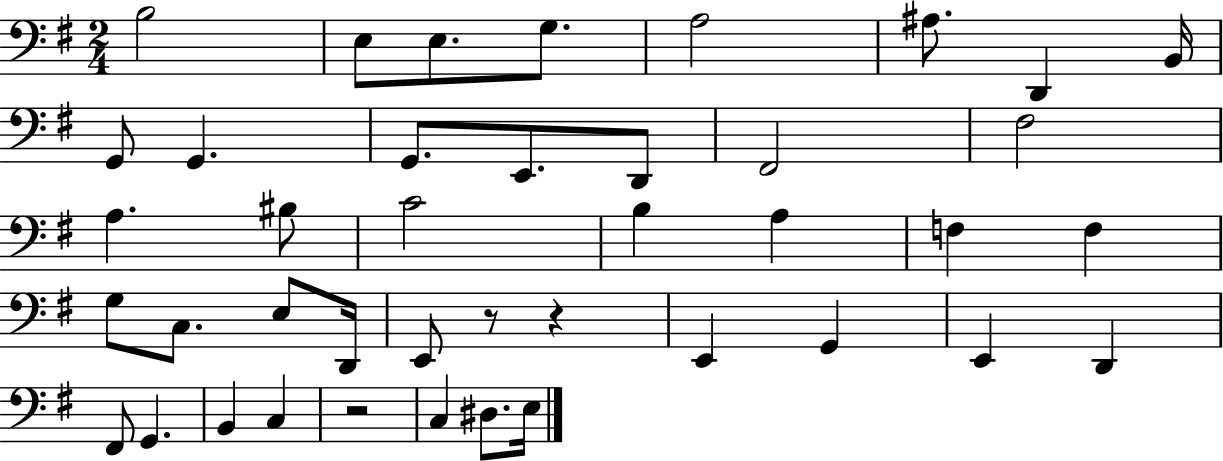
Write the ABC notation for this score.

X:1
T:
M:2/4
L:1/8
K:G clef=bass
B,4 | E, E,3/2 G,3/2 | A,4 | ^A,3/2 D,,2 B,,/2 |
G,, G,,3 | G,,3/2 E,,3/2 D,, | F,,4 | F,4 |
A,3 ^B, | C4 | B,2 A,2 | =F,2 =F,2 |
G, C,3/2 E, D,,/2 | E,, z z2 | E,,2 G,,2 | E,,2 D,,2 |
F,, G,,3 | B,,2 C,2 | z4 | C,2 ^D,3/2 E,/2 |]